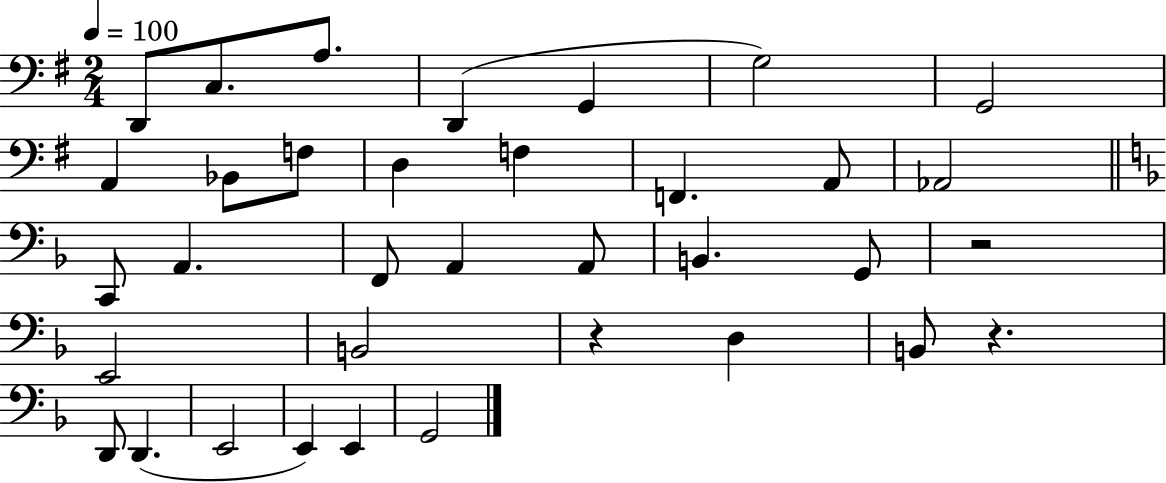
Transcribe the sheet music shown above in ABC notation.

X:1
T:
M:2/4
L:1/8
Q:1/4=100
K:G clef=bass
D,, C,3/2 A,3/2 | (D,,2 G,,2 | G,4) | G,,4 |
A,,2 _B,, =F, | D,2 =F,2 | =F,,3 A,, | _A,,4 ||
K:F clef=bass
C,, A,,3 | F,, A,,2 A,, | =B,,3 G,, | z4 |
E,,4 | =B,,4 | z2 D,2 | =B,, z3 |
D,, (D,,3 | E,,4 | E,,2) E,,2 | G,,4 |]